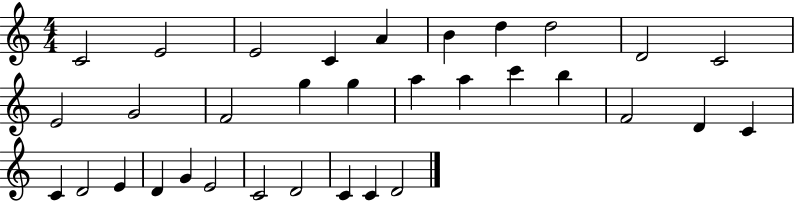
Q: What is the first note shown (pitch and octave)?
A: C4